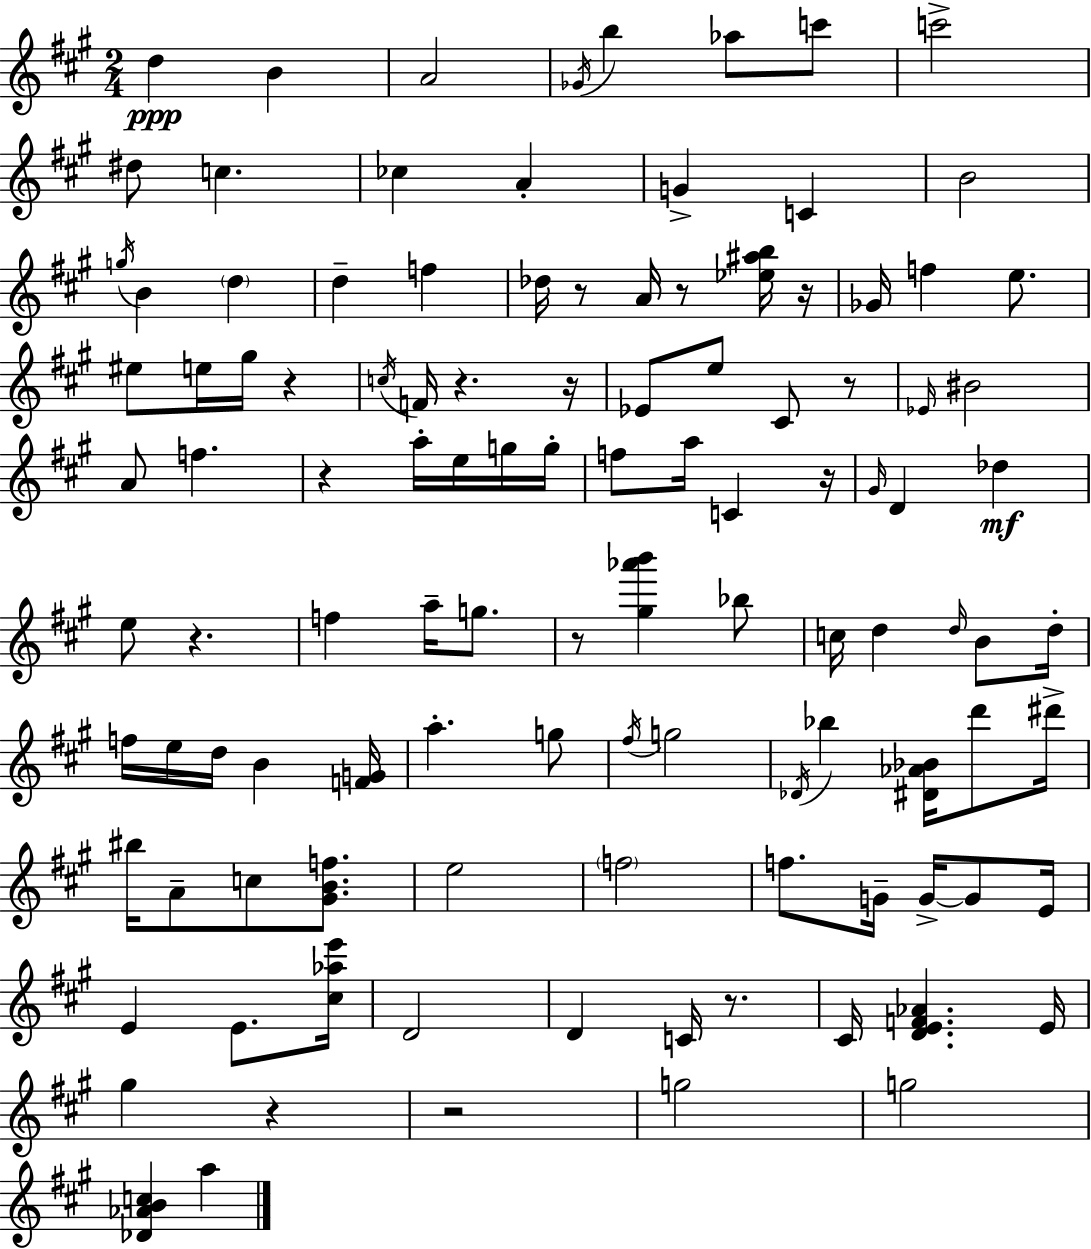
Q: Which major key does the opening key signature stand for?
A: A major